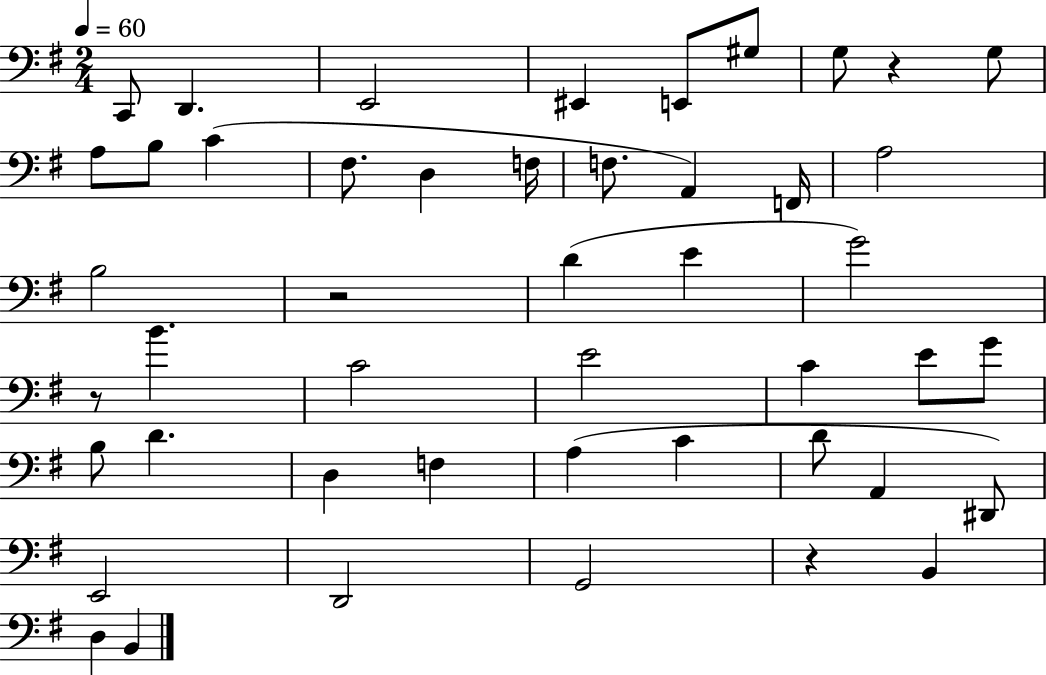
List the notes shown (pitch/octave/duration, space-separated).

C2/e D2/q. E2/h E#2/q E2/e G#3/e G3/e R/q G3/e A3/e B3/e C4/q F#3/e. D3/q F3/s F3/e. A2/q F2/s A3/h B3/h R/h D4/q E4/q G4/h R/e B4/q. C4/h E4/h C4/q E4/e G4/e B3/e D4/q. D3/q F3/q A3/q C4/q D4/e A2/q D#2/e E2/h D2/h G2/h R/q B2/q D3/q B2/q